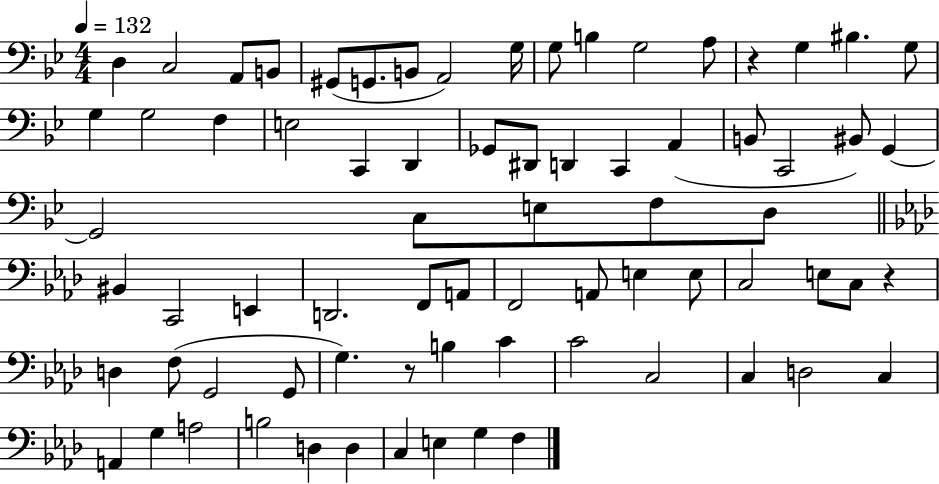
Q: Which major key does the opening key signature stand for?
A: Bb major